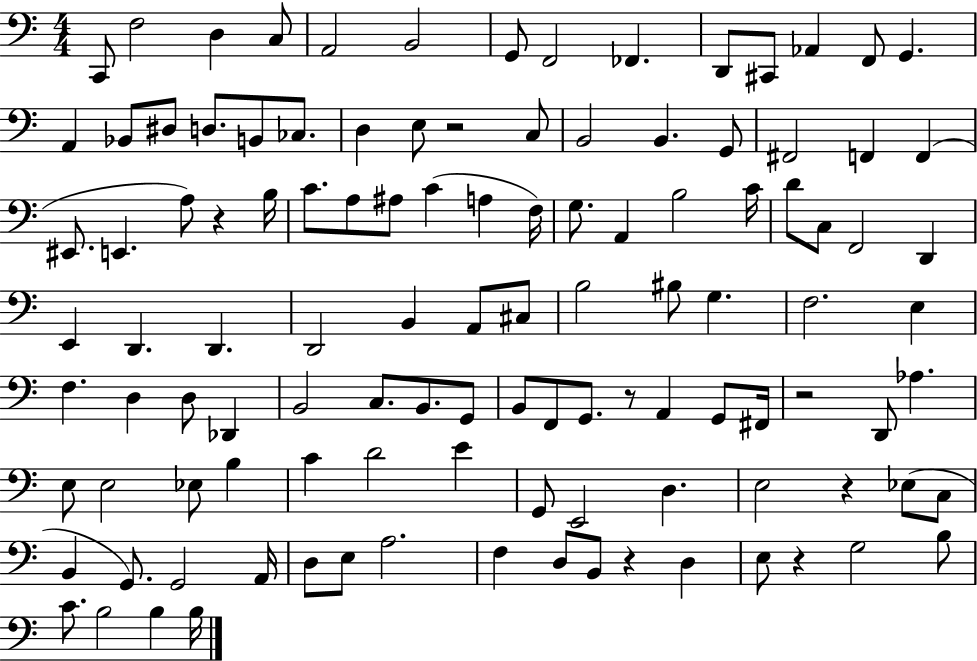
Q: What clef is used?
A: bass